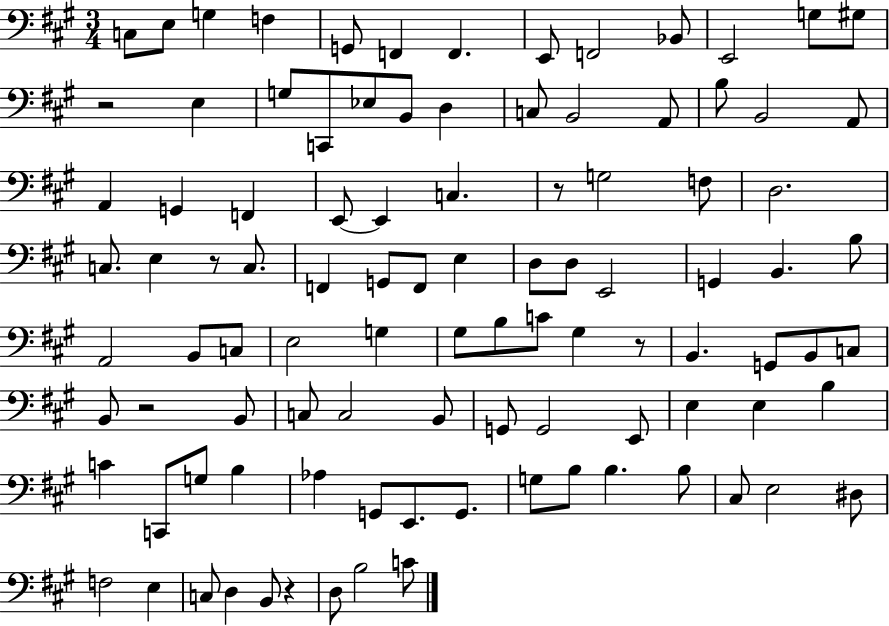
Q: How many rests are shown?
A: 6